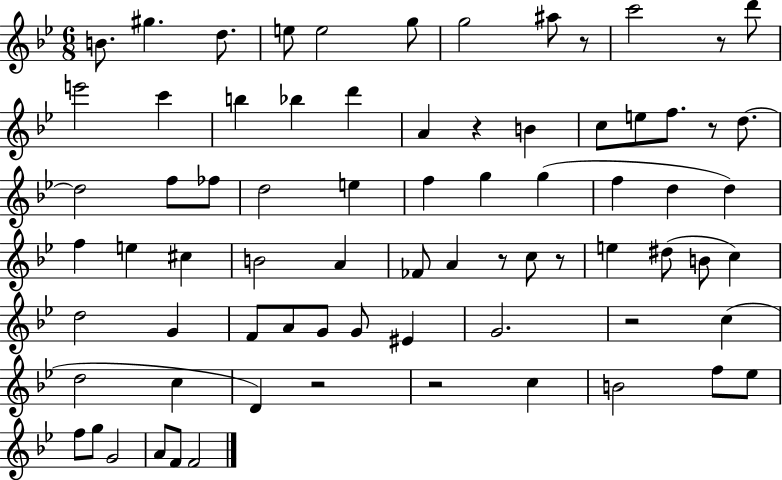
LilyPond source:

{
  \clef treble
  \numericTimeSignature
  \time 6/8
  \key bes \major
  b'8. gis''4. d''8. | e''8 e''2 g''8 | g''2 ais''8 r8 | c'''2 r8 d'''8 | \break e'''2 c'''4 | b''4 bes''4 d'''4 | a'4 r4 b'4 | c''8 e''8 f''8. r8 d''8.~ | \break d''2 f''8 fes''8 | d''2 e''4 | f''4 g''4 g''4( | f''4 d''4 d''4) | \break f''4 e''4 cis''4 | b'2 a'4 | fes'8 a'4 r8 c''8 r8 | e''4 dis''8( b'8 c''4) | \break d''2 g'4 | f'8 a'8 g'8 g'8 eis'4 | g'2. | r2 c''4( | \break d''2 c''4 | d'4) r2 | r2 c''4 | b'2 f''8 ees''8 | \break f''8 g''8 g'2 | a'8 f'8 f'2 | \bar "|."
}